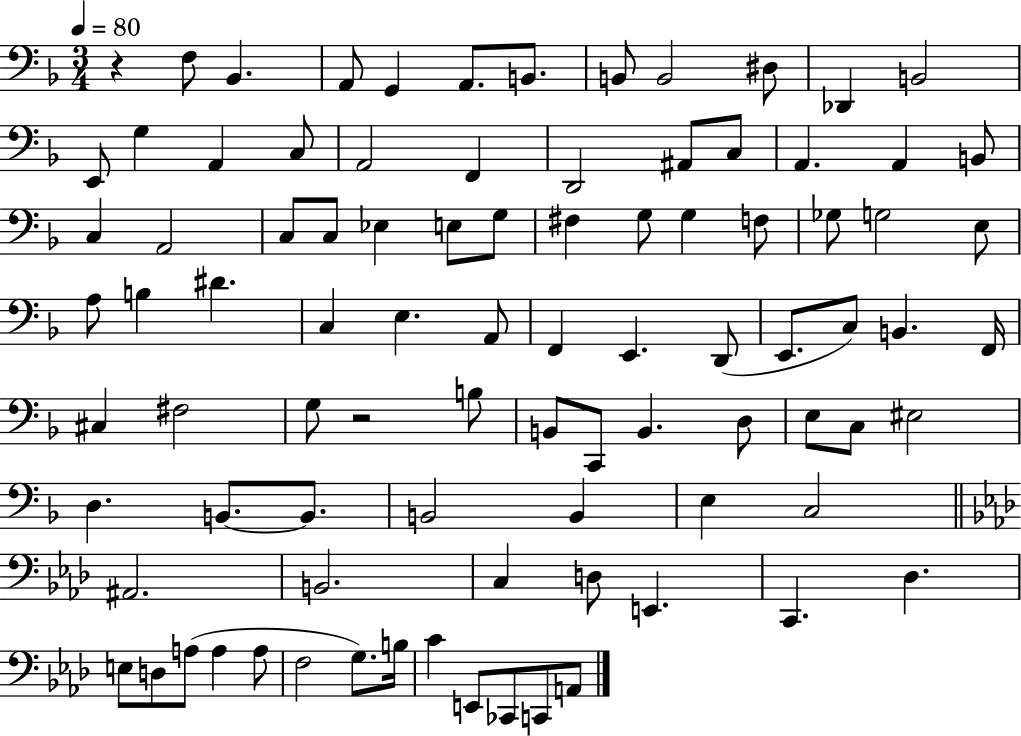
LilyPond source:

{
  \clef bass
  \numericTimeSignature
  \time 3/4
  \key f \major
  \tempo 4 = 80
  r4 f8 bes,4. | a,8 g,4 a,8. b,8. | b,8 b,2 dis8 | des,4 b,2 | \break e,8 g4 a,4 c8 | a,2 f,4 | d,2 ais,8 c8 | a,4. a,4 b,8 | \break c4 a,2 | c8 c8 ees4 e8 g8 | fis4 g8 g4 f8 | ges8 g2 e8 | \break a8 b4 dis'4. | c4 e4. a,8 | f,4 e,4. d,8( | e,8. c8) b,4. f,16 | \break cis4 fis2 | g8 r2 b8 | b,8 c,8 b,4. d8 | e8 c8 eis2 | \break d4. b,8.~ b,8. | b,2 b,4 | e4 c2 | \bar "||" \break \key aes \major ais,2. | b,2. | c4 d8 e,4. | c,4. des4. | \break e8 d8 a8( a4 a8 | f2 g8.) b16 | c'4 e,8 ces,8 c,8 a,8 | \bar "|."
}